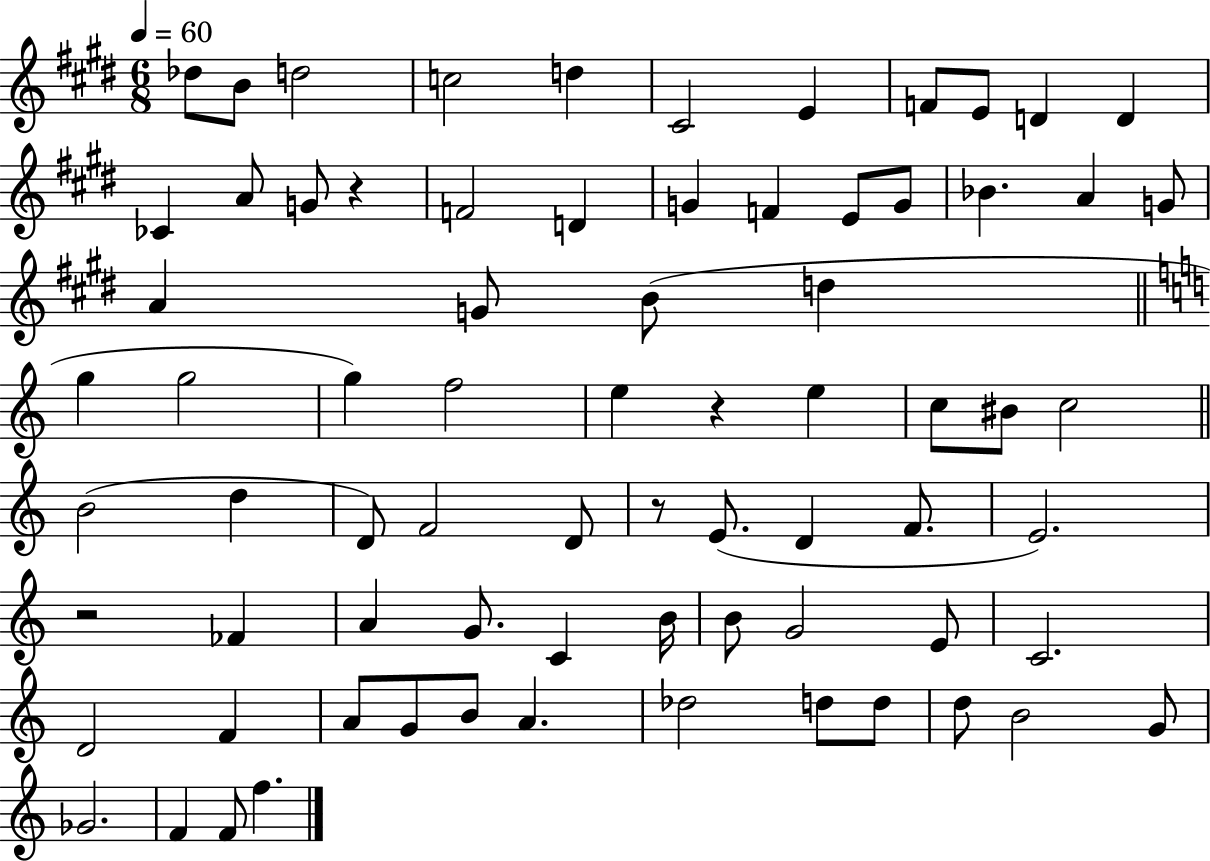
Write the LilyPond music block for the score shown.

{
  \clef treble
  \numericTimeSignature
  \time 6/8
  \key e \major
  \tempo 4 = 60
  des''8 b'8 d''2 | c''2 d''4 | cis'2 e'4 | f'8 e'8 d'4 d'4 | \break ces'4 a'8 g'8 r4 | f'2 d'4 | g'4 f'4 e'8 g'8 | bes'4. a'4 g'8 | \break a'4 g'8 b'8( d''4 | \bar "||" \break \key c \major g''4 g''2 | g''4) f''2 | e''4 r4 e''4 | c''8 bis'8 c''2 | \break \bar "||" \break \key c \major b'2( d''4 | d'8) f'2 d'8 | r8 e'8.( d'4 f'8. | e'2.) | \break r2 fes'4 | a'4 g'8. c'4 b'16 | b'8 g'2 e'8 | c'2. | \break d'2 f'4 | a'8 g'8 b'8 a'4. | des''2 d''8 d''8 | d''8 b'2 g'8 | \break ges'2. | f'4 f'8 f''4. | \bar "|."
}